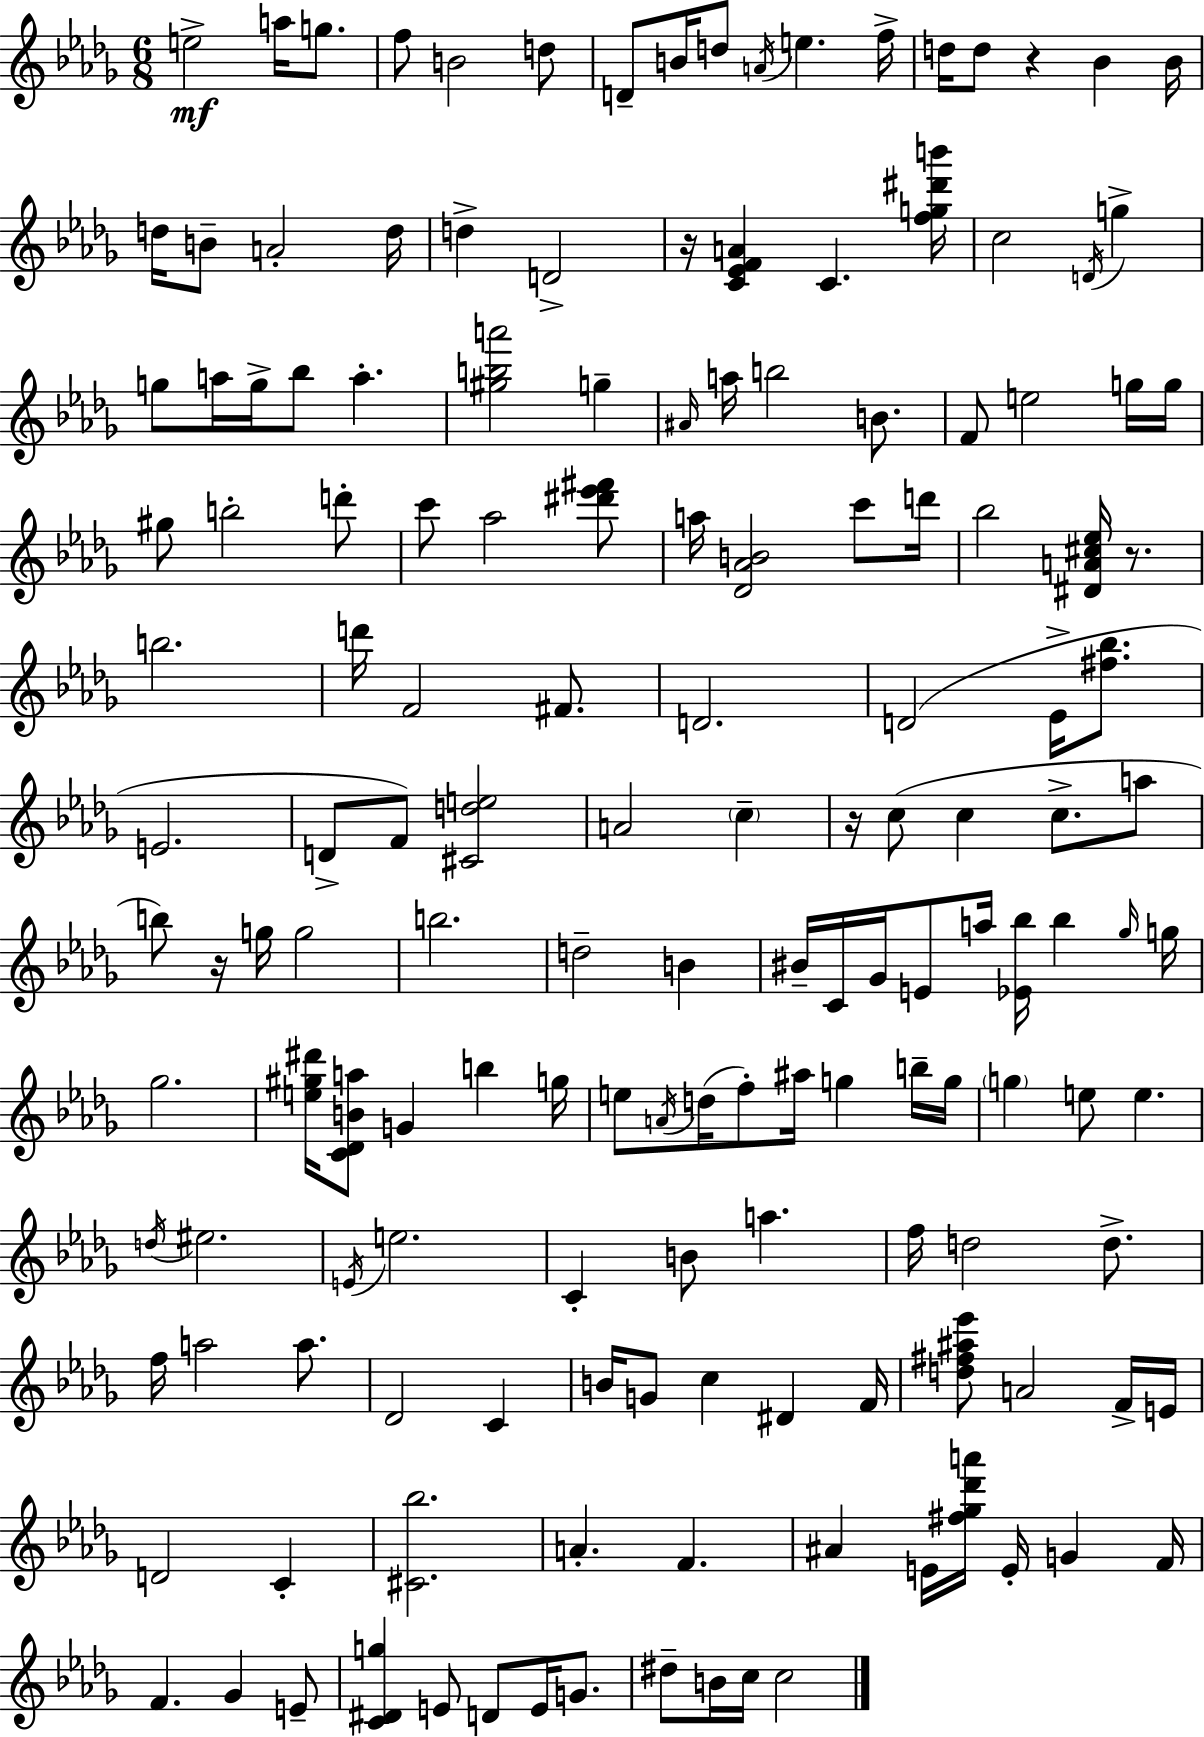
{
  \clef treble
  \numericTimeSignature
  \time 6/8
  \key bes \minor
  e''2->\mf a''16 g''8. | f''8 b'2 d''8 | d'8-- b'16 d''8 \acciaccatura { a'16 } e''4. f''16-> | d''16 d''8 r4 bes'4 bes'16 | \break d''16 b'8-- a'2-. d''16 | d''4-> d'2-> | r16 <c' ees' f' a'>4 c'4. <f'' g'' dis''' b'''>16 | c''2 \acciaccatura { d'16 } g''4-> | \break g''8 a''16 g''16-> bes''8 a''4.-. | <gis'' b'' a'''>2 g''4-- | \grace { ais'16 } a''16 b''2 b'8. | f'8 e''2 g''16 g''16 | \break gis''8 b''2-. d'''8-. | c'''8 aes''2 <dis''' ees''' fis'''>8 | a''16 <des' aes' b'>2 c'''8 d'''16 | bes''2 <dis' a' cis'' ees''>16 r8. | \break b''2. | d'''16 f'2 fis'8. | d'2. | d'2( ees'16-> <fis'' bes''>8. | \break e'2. | d'8-> f'8) <cis' d'' e''>2 | a'2 \parenthesize c''4-- | r16 c''8( c''4 c''8.-> a''8 | \break b''8) r16 g''16 g''2 | b''2. | d''2-- b'4 | bis'16-- c'16 ges'16 e'8 a''16 <ees' bes''>16 bes''4 \grace { ges''16 } g''16 | \break ges''2. | <e'' gis'' dis'''>16 <c' des' b' a''>8 g'4 b''4 g''16 | e''8 \acciaccatura { a'16 }( d''16 f''8-.) ais''16 g''4 b''16-- g''16 | \parenthesize g''4 e''8 e''4. | \break \acciaccatura { d''16 } eis''2. | \acciaccatura { e'16 } e''2. | c'4-. b'8 a''4. | f''16 d''2 d''8.-> | \break f''16 a''2 a''8. | des'2 c'4 | b'16 g'8 c''4 dis'4 f'16 | <d'' fis'' ais'' ees'''>8 a'2 f'16-> e'16 | \break d'2 c'4-. | <cis' bes''>2. | a'4.-. f'4. | ais'4 e'16 <fis'' ges'' des''' a'''>16 e'16-. g'4 f'16 | \break f'4. ges'4 e'8-- | <c' dis' g''>4 e'8 d'8 e'16 g'8. | dis''8-- b'16 c''16 c''2 | \bar "|."
}